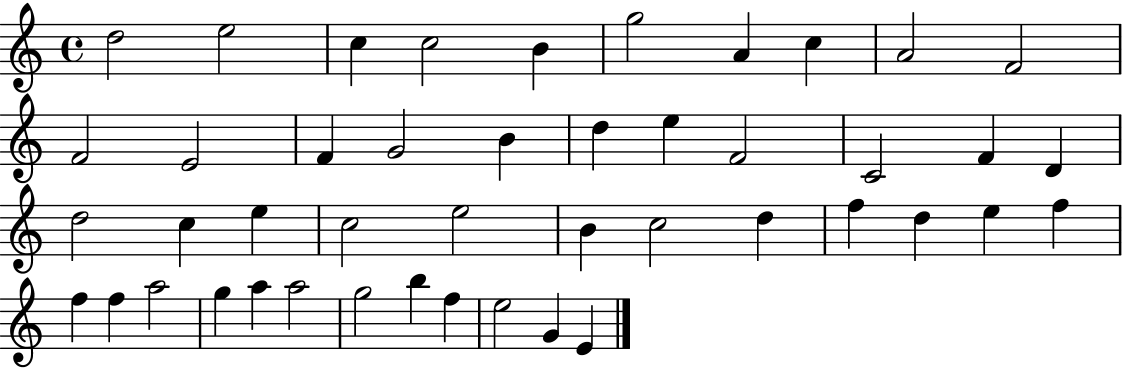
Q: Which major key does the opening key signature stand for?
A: C major